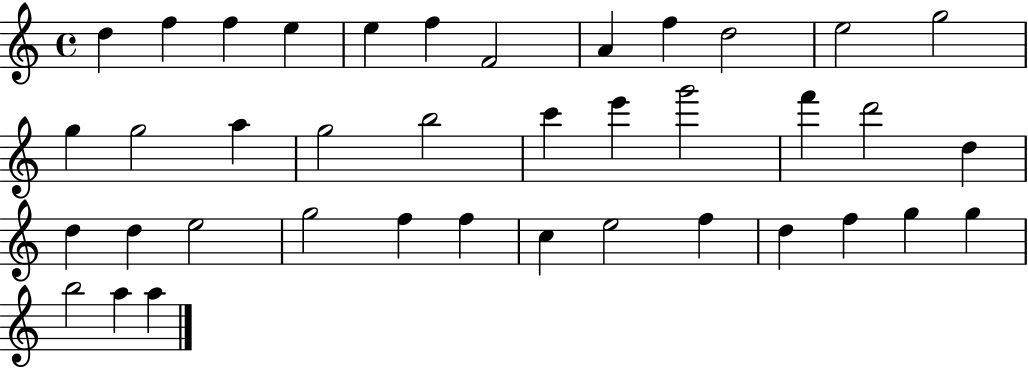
D5/q F5/q F5/q E5/q E5/q F5/q F4/h A4/q F5/q D5/h E5/h G5/h G5/q G5/h A5/q G5/h B5/h C6/q E6/q G6/h F6/q D6/h D5/q D5/q D5/q E5/h G5/h F5/q F5/q C5/q E5/h F5/q D5/q F5/q G5/q G5/q B5/h A5/q A5/q